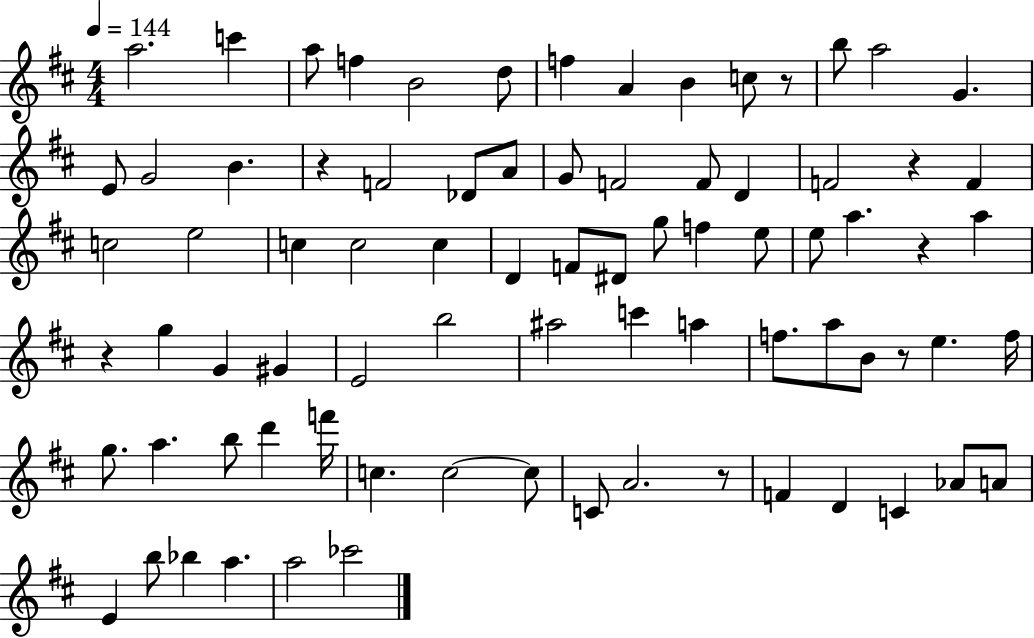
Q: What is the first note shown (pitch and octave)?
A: A5